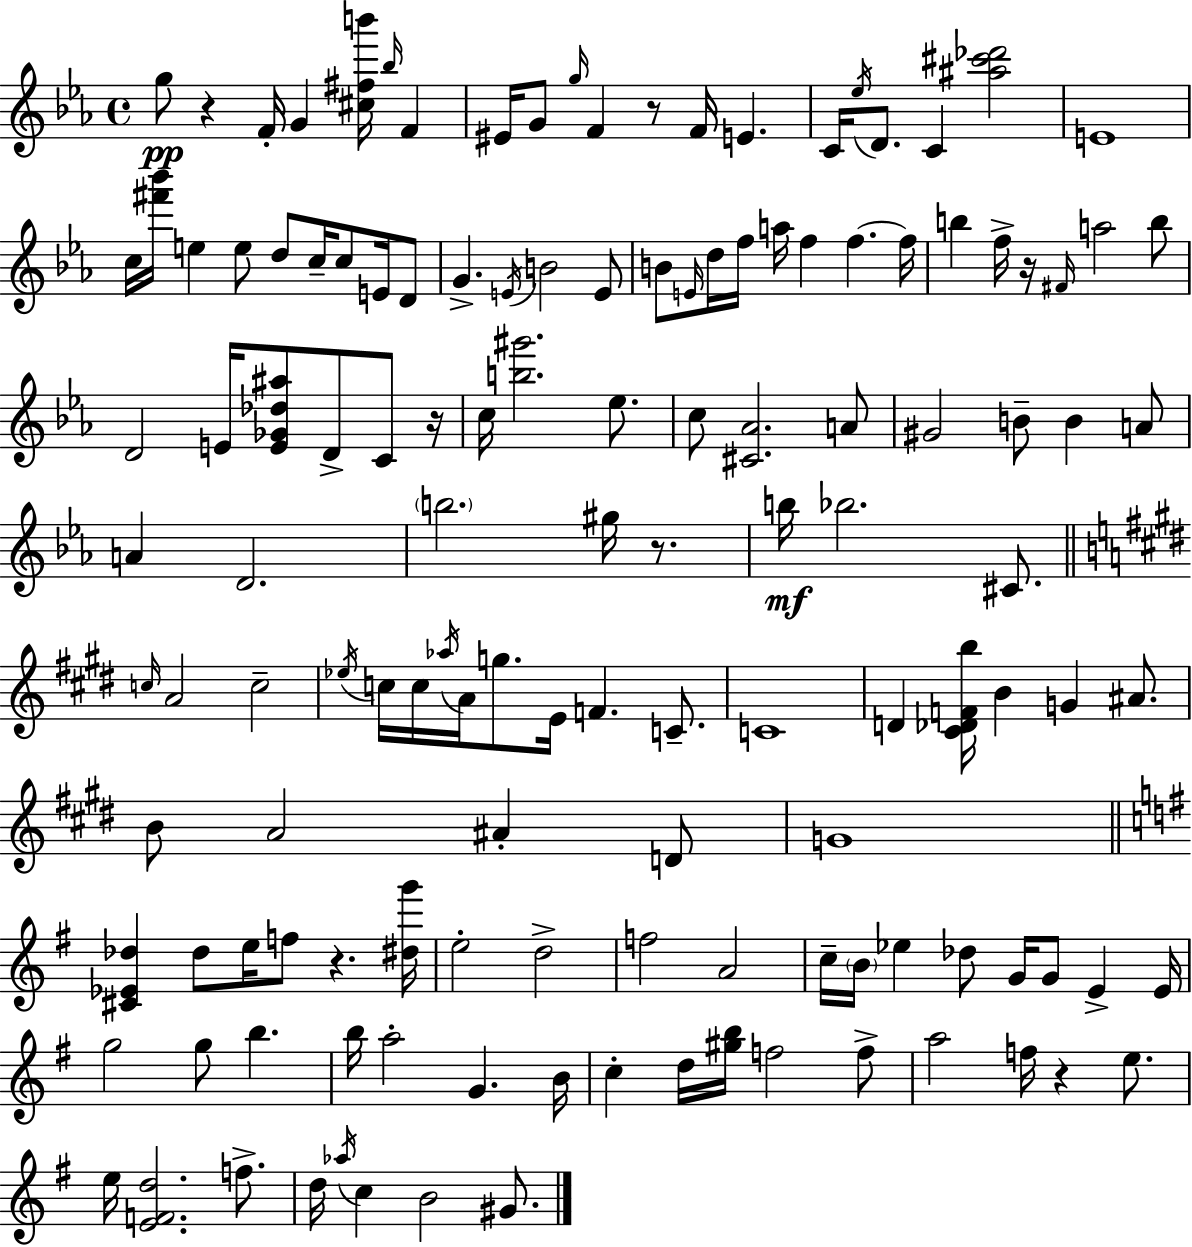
G5/e R/q F4/s G4/q [C#5,F#5,B6]/s {Bb5/s} F4/q E#4/s G4/e {G5/s} F4/q R/e F4/s E4/q. C4/s {Eb5/s} D4/e. C4/q [A#5,C#6,Db6]/h E4/w C5/s [F#6,Bb6]/s E5/q E5/e D5/e C5/s C5/e E4/s D4/e G4/q. {E4/s} B4/h E4/e B4/e {E4/s} D5/s F5/s A5/s F5/q F5/q. F5/s B5/q F5/s R/s {F#4/s} A5/h B5/e D4/h E4/s [E4,Gb4,Db5,A#5]/e D4/e C4/e R/s C5/s [B5,G#6]/h. Eb5/e. C5/e [C#4,Ab4]/h. A4/e G#4/h B4/e B4/q A4/e A4/q D4/h. B5/h. G#5/s R/e. B5/s Bb5/h. C#4/e. {C5/s} A4/h C5/h {Eb5/s} C5/s C5/s {Ab5/s} A4/s G5/e. E4/s F4/q. C4/e. C4/w D4/q [C#4,Db4,F4,B5]/s B4/q G4/q A#4/e. B4/e A4/h A#4/q D4/e G4/w [C#4,Eb4,Db5]/q Db5/e E5/s F5/e R/q. [D#5,G6]/s E5/h D5/h F5/h A4/h C5/s B4/s Eb5/q Db5/e G4/s G4/e E4/q E4/s G5/h G5/e B5/q. B5/s A5/h G4/q. B4/s C5/q D5/s [G#5,B5]/s F5/h F5/e A5/h F5/s R/q E5/e. E5/s [E4,F4,D5]/h. F5/e. D5/s {Ab5/s} C5/q B4/h G#4/e.